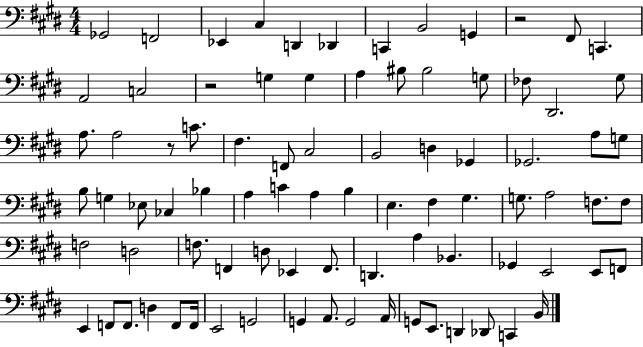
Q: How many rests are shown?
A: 3